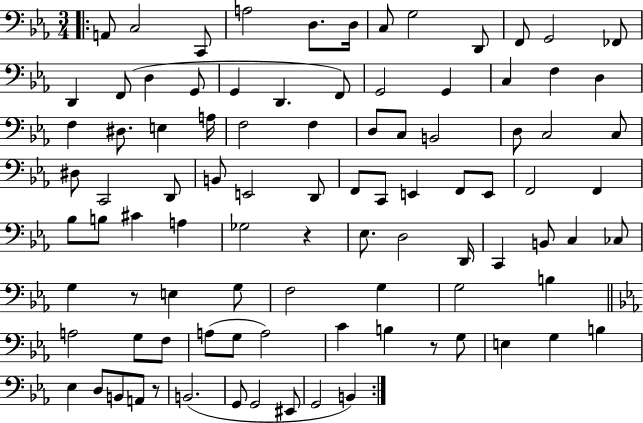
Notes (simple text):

A2/e C3/h C2/e A3/h D3/e. D3/s C3/e G3/h D2/e F2/e G2/h Fb2/e D2/q F2/e D3/q G2/e G2/q D2/q. F2/e G2/h G2/q C3/q F3/q D3/q F3/q D#3/e. E3/q A3/s F3/h F3/q D3/e C3/e B2/h D3/e C3/h C3/e D#3/e C2/h D2/e B2/e E2/h D2/e F2/e C2/e E2/q F2/e E2/e F2/h F2/q Bb3/e B3/e C#4/q A3/q Gb3/h R/q Eb3/e. D3/h D2/s C2/q B2/e C3/q Cb3/e G3/q R/e E3/q G3/e F3/h G3/q G3/h B3/q A3/h G3/e F3/e A3/e G3/e A3/h C4/q B3/q R/e G3/e E3/q G3/q B3/q Eb3/q D3/e B2/e A2/e R/e B2/h. G2/e G2/h E#2/e G2/h B2/q